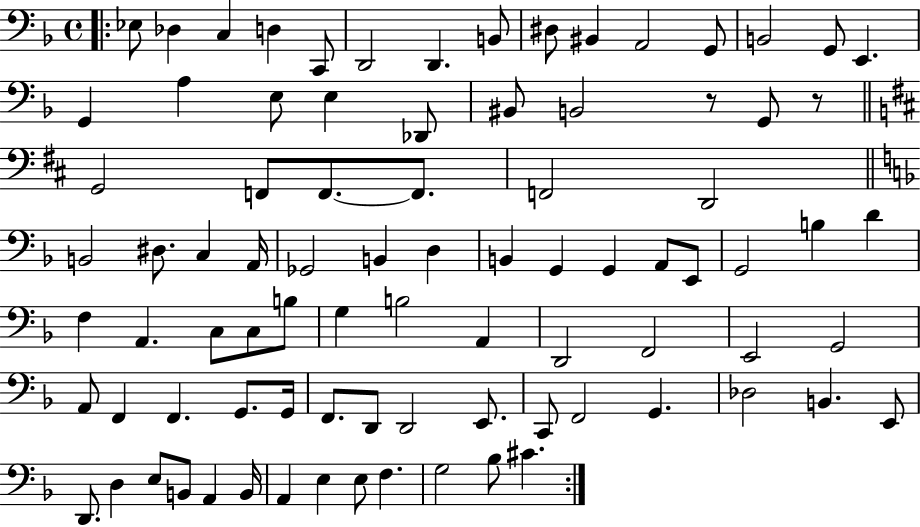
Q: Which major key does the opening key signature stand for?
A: F major